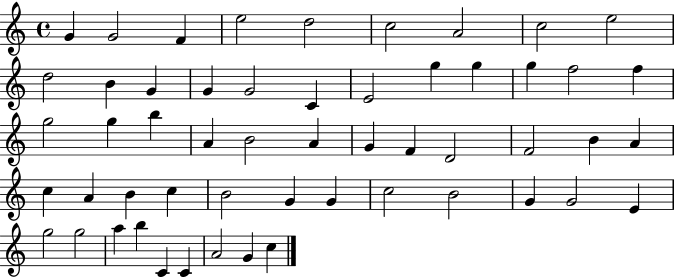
X:1
T:
M:C
L:1/8
K:C
G2 G4 F2 | e4 d4 | c4 A4 | c4 e4 |
d4 B2 G2 | G2 G4 C2 | E4 g2 g2 | g2 f4 f2 |
g4 g2 b2 | A2 B4 A2 | G2 F2 D4 | F4 B2 A2 |
c2 A2 B2 c2 | B4 G2 G2 | c4 B4 | G2 G4 E2 |
g4 g4 | a2 b2 C2 C2 | A4 G2 c2 |]